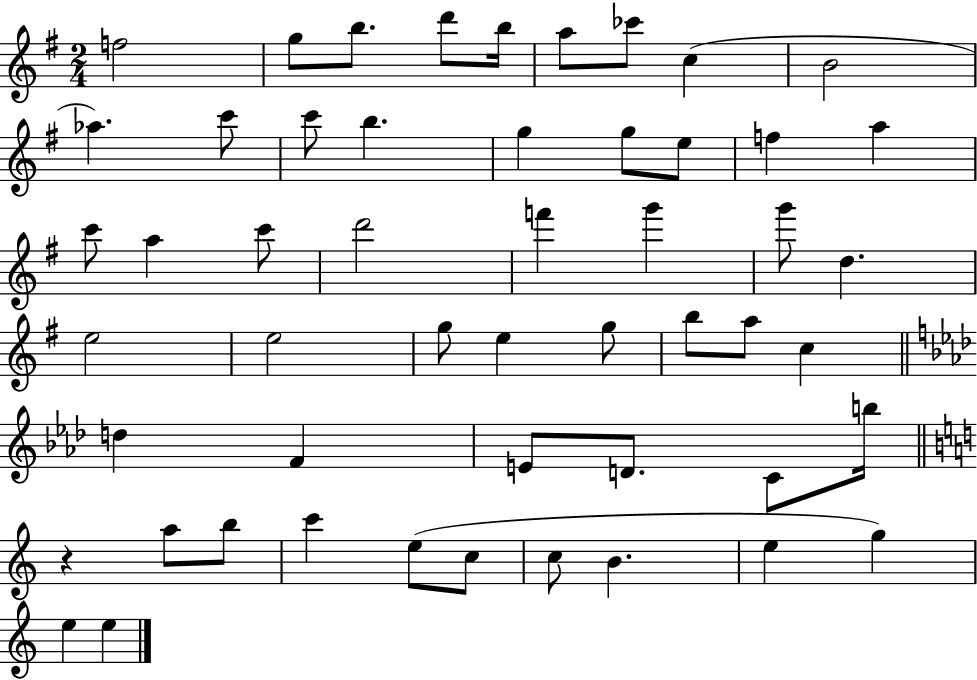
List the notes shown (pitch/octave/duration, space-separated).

F5/h G5/e B5/e. D6/e B5/s A5/e Cb6/e C5/q B4/h Ab5/q. C6/e C6/e B5/q. G5/q G5/e E5/e F5/q A5/q C6/e A5/q C6/e D6/h F6/q G6/q G6/e D5/q. E5/h E5/h G5/e E5/q G5/e B5/e A5/e C5/q D5/q F4/q E4/e D4/e. C4/e B5/s R/q A5/e B5/e C6/q E5/e C5/e C5/e B4/q. E5/q G5/q E5/q E5/q